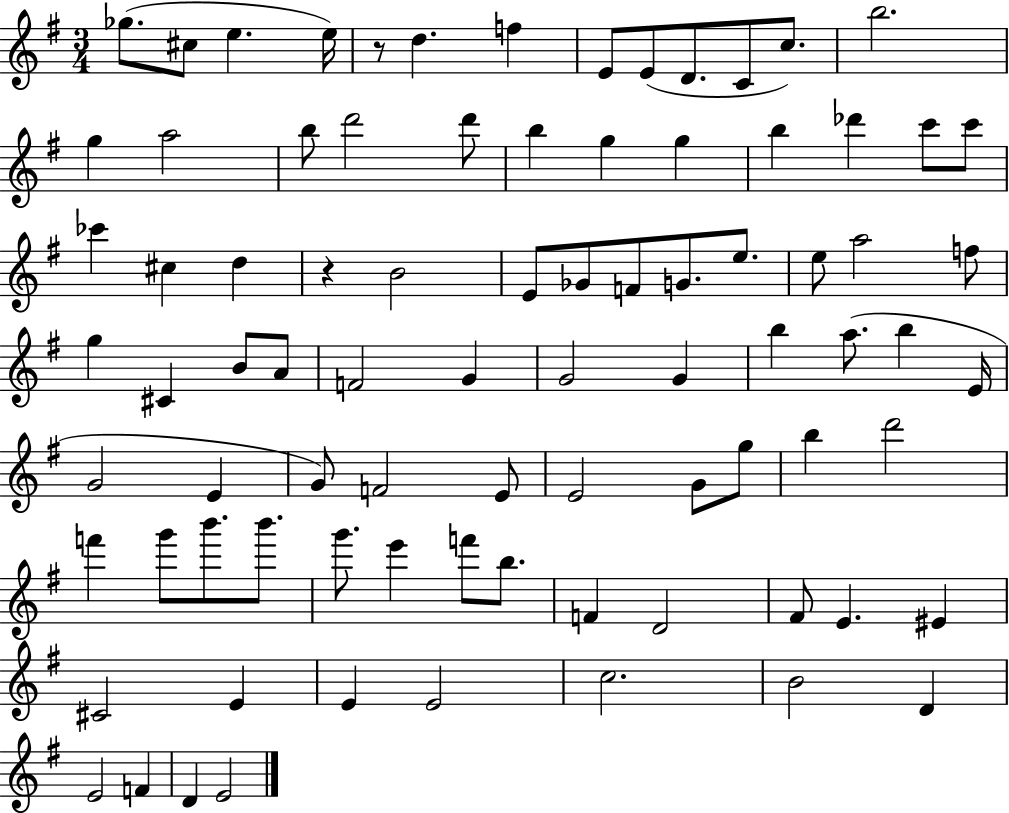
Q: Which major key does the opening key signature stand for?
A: G major